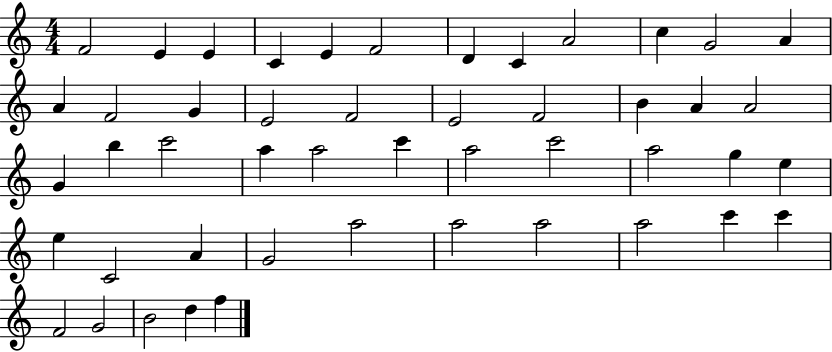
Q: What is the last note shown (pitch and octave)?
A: F5